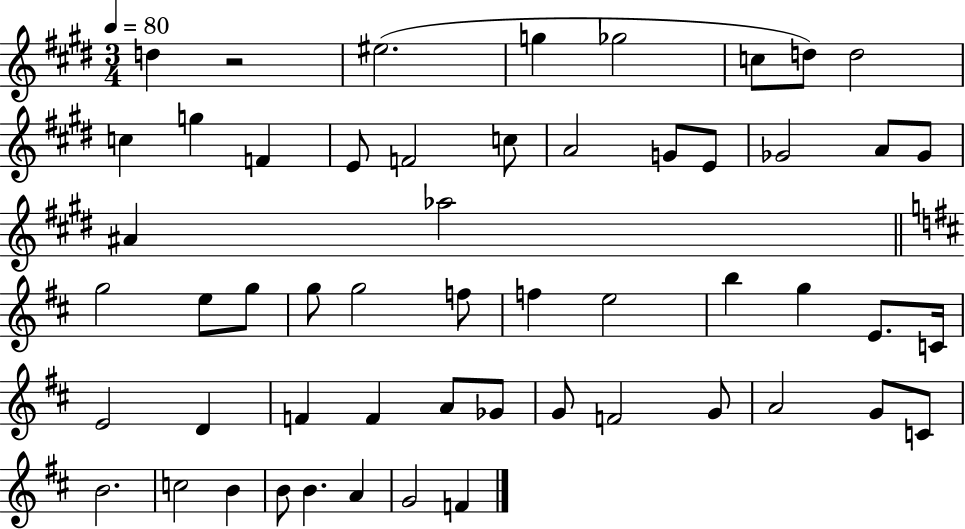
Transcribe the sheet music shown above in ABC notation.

X:1
T:
M:3/4
L:1/8
Q:1/4=80
K:E
=d2 z4 | (^e6 | =g2 _g4 | =c =d) =d4 |
=c2 =g2 =F2 | E =F4 =c | A4 =G E | _G4 A _G |
^A2 _a4 ||
K:D
g4 e g | g g4 =f | =f2 e4 | b2 g2 E3/2 =C/2 |
E4 D2 | =F2 =F2 A _G | G =F4 G | A4 G =C |
B6 | =c4 B2 | B B3 A2 | G4 =F2 |]